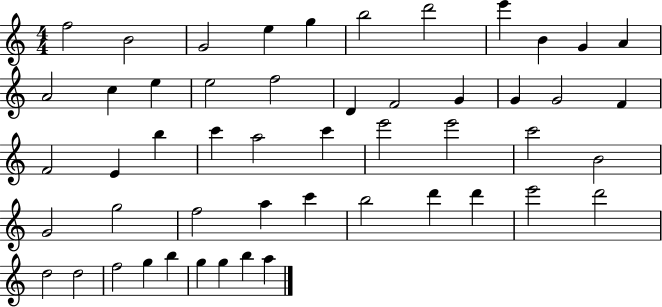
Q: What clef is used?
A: treble